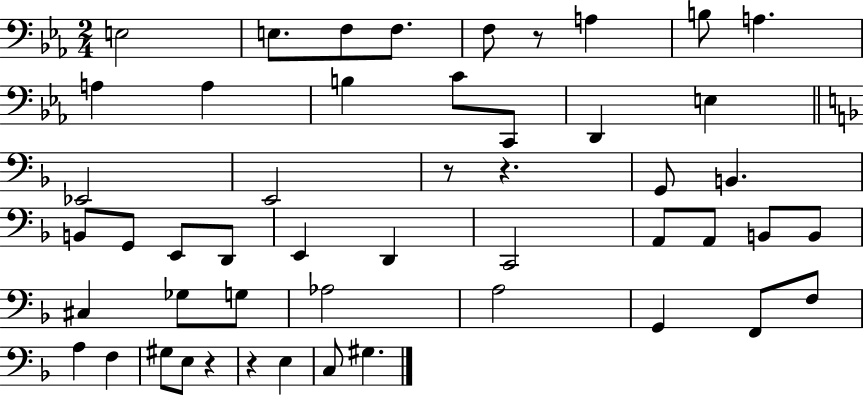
E3/h E3/e. F3/e F3/e. F3/e R/e A3/q B3/e A3/q. A3/q A3/q B3/q C4/e C2/e D2/q E3/q Eb2/h E2/h R/e R/q. G2/e B2/q. B2/e G2/e E2/e D2/e E2/q D2/q C2/h A2/e A2/e B2/e B2/e C#3/q Gb3/e G3/e Ab3/h A3/h G2/q F2/e F3/e A3/q F3/q G#3/e E3/e R/q R/q E3/q C3/e G#3/q.